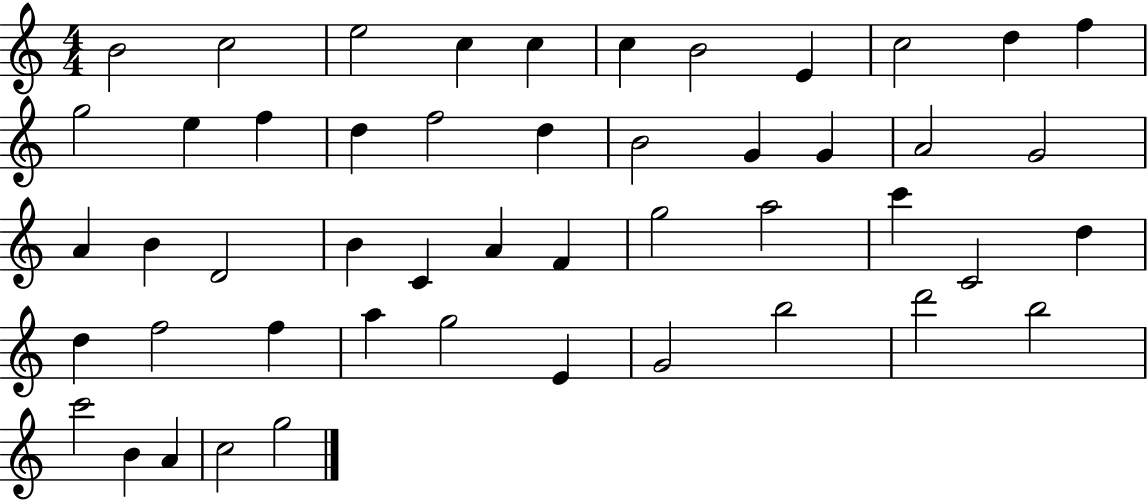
X:1
T:
M:4/4
L:1/8
K:C
B4 c4 | e4 c2 c2 | c2 B4 E2 | c4 d2 f2 |
g4 e2 f2 | d2 f4 d2 | B4 G2 G2 | A4 G4 |
A2 B2 D4 | B2 C2 A2 F2 | g4 a4 | c'2 C4 d2 |
d2 f4 f2 | a2 g4 E2 | G4 b4 | d'4 b4 |
c'4 B2 A2 | c4 g4 |]